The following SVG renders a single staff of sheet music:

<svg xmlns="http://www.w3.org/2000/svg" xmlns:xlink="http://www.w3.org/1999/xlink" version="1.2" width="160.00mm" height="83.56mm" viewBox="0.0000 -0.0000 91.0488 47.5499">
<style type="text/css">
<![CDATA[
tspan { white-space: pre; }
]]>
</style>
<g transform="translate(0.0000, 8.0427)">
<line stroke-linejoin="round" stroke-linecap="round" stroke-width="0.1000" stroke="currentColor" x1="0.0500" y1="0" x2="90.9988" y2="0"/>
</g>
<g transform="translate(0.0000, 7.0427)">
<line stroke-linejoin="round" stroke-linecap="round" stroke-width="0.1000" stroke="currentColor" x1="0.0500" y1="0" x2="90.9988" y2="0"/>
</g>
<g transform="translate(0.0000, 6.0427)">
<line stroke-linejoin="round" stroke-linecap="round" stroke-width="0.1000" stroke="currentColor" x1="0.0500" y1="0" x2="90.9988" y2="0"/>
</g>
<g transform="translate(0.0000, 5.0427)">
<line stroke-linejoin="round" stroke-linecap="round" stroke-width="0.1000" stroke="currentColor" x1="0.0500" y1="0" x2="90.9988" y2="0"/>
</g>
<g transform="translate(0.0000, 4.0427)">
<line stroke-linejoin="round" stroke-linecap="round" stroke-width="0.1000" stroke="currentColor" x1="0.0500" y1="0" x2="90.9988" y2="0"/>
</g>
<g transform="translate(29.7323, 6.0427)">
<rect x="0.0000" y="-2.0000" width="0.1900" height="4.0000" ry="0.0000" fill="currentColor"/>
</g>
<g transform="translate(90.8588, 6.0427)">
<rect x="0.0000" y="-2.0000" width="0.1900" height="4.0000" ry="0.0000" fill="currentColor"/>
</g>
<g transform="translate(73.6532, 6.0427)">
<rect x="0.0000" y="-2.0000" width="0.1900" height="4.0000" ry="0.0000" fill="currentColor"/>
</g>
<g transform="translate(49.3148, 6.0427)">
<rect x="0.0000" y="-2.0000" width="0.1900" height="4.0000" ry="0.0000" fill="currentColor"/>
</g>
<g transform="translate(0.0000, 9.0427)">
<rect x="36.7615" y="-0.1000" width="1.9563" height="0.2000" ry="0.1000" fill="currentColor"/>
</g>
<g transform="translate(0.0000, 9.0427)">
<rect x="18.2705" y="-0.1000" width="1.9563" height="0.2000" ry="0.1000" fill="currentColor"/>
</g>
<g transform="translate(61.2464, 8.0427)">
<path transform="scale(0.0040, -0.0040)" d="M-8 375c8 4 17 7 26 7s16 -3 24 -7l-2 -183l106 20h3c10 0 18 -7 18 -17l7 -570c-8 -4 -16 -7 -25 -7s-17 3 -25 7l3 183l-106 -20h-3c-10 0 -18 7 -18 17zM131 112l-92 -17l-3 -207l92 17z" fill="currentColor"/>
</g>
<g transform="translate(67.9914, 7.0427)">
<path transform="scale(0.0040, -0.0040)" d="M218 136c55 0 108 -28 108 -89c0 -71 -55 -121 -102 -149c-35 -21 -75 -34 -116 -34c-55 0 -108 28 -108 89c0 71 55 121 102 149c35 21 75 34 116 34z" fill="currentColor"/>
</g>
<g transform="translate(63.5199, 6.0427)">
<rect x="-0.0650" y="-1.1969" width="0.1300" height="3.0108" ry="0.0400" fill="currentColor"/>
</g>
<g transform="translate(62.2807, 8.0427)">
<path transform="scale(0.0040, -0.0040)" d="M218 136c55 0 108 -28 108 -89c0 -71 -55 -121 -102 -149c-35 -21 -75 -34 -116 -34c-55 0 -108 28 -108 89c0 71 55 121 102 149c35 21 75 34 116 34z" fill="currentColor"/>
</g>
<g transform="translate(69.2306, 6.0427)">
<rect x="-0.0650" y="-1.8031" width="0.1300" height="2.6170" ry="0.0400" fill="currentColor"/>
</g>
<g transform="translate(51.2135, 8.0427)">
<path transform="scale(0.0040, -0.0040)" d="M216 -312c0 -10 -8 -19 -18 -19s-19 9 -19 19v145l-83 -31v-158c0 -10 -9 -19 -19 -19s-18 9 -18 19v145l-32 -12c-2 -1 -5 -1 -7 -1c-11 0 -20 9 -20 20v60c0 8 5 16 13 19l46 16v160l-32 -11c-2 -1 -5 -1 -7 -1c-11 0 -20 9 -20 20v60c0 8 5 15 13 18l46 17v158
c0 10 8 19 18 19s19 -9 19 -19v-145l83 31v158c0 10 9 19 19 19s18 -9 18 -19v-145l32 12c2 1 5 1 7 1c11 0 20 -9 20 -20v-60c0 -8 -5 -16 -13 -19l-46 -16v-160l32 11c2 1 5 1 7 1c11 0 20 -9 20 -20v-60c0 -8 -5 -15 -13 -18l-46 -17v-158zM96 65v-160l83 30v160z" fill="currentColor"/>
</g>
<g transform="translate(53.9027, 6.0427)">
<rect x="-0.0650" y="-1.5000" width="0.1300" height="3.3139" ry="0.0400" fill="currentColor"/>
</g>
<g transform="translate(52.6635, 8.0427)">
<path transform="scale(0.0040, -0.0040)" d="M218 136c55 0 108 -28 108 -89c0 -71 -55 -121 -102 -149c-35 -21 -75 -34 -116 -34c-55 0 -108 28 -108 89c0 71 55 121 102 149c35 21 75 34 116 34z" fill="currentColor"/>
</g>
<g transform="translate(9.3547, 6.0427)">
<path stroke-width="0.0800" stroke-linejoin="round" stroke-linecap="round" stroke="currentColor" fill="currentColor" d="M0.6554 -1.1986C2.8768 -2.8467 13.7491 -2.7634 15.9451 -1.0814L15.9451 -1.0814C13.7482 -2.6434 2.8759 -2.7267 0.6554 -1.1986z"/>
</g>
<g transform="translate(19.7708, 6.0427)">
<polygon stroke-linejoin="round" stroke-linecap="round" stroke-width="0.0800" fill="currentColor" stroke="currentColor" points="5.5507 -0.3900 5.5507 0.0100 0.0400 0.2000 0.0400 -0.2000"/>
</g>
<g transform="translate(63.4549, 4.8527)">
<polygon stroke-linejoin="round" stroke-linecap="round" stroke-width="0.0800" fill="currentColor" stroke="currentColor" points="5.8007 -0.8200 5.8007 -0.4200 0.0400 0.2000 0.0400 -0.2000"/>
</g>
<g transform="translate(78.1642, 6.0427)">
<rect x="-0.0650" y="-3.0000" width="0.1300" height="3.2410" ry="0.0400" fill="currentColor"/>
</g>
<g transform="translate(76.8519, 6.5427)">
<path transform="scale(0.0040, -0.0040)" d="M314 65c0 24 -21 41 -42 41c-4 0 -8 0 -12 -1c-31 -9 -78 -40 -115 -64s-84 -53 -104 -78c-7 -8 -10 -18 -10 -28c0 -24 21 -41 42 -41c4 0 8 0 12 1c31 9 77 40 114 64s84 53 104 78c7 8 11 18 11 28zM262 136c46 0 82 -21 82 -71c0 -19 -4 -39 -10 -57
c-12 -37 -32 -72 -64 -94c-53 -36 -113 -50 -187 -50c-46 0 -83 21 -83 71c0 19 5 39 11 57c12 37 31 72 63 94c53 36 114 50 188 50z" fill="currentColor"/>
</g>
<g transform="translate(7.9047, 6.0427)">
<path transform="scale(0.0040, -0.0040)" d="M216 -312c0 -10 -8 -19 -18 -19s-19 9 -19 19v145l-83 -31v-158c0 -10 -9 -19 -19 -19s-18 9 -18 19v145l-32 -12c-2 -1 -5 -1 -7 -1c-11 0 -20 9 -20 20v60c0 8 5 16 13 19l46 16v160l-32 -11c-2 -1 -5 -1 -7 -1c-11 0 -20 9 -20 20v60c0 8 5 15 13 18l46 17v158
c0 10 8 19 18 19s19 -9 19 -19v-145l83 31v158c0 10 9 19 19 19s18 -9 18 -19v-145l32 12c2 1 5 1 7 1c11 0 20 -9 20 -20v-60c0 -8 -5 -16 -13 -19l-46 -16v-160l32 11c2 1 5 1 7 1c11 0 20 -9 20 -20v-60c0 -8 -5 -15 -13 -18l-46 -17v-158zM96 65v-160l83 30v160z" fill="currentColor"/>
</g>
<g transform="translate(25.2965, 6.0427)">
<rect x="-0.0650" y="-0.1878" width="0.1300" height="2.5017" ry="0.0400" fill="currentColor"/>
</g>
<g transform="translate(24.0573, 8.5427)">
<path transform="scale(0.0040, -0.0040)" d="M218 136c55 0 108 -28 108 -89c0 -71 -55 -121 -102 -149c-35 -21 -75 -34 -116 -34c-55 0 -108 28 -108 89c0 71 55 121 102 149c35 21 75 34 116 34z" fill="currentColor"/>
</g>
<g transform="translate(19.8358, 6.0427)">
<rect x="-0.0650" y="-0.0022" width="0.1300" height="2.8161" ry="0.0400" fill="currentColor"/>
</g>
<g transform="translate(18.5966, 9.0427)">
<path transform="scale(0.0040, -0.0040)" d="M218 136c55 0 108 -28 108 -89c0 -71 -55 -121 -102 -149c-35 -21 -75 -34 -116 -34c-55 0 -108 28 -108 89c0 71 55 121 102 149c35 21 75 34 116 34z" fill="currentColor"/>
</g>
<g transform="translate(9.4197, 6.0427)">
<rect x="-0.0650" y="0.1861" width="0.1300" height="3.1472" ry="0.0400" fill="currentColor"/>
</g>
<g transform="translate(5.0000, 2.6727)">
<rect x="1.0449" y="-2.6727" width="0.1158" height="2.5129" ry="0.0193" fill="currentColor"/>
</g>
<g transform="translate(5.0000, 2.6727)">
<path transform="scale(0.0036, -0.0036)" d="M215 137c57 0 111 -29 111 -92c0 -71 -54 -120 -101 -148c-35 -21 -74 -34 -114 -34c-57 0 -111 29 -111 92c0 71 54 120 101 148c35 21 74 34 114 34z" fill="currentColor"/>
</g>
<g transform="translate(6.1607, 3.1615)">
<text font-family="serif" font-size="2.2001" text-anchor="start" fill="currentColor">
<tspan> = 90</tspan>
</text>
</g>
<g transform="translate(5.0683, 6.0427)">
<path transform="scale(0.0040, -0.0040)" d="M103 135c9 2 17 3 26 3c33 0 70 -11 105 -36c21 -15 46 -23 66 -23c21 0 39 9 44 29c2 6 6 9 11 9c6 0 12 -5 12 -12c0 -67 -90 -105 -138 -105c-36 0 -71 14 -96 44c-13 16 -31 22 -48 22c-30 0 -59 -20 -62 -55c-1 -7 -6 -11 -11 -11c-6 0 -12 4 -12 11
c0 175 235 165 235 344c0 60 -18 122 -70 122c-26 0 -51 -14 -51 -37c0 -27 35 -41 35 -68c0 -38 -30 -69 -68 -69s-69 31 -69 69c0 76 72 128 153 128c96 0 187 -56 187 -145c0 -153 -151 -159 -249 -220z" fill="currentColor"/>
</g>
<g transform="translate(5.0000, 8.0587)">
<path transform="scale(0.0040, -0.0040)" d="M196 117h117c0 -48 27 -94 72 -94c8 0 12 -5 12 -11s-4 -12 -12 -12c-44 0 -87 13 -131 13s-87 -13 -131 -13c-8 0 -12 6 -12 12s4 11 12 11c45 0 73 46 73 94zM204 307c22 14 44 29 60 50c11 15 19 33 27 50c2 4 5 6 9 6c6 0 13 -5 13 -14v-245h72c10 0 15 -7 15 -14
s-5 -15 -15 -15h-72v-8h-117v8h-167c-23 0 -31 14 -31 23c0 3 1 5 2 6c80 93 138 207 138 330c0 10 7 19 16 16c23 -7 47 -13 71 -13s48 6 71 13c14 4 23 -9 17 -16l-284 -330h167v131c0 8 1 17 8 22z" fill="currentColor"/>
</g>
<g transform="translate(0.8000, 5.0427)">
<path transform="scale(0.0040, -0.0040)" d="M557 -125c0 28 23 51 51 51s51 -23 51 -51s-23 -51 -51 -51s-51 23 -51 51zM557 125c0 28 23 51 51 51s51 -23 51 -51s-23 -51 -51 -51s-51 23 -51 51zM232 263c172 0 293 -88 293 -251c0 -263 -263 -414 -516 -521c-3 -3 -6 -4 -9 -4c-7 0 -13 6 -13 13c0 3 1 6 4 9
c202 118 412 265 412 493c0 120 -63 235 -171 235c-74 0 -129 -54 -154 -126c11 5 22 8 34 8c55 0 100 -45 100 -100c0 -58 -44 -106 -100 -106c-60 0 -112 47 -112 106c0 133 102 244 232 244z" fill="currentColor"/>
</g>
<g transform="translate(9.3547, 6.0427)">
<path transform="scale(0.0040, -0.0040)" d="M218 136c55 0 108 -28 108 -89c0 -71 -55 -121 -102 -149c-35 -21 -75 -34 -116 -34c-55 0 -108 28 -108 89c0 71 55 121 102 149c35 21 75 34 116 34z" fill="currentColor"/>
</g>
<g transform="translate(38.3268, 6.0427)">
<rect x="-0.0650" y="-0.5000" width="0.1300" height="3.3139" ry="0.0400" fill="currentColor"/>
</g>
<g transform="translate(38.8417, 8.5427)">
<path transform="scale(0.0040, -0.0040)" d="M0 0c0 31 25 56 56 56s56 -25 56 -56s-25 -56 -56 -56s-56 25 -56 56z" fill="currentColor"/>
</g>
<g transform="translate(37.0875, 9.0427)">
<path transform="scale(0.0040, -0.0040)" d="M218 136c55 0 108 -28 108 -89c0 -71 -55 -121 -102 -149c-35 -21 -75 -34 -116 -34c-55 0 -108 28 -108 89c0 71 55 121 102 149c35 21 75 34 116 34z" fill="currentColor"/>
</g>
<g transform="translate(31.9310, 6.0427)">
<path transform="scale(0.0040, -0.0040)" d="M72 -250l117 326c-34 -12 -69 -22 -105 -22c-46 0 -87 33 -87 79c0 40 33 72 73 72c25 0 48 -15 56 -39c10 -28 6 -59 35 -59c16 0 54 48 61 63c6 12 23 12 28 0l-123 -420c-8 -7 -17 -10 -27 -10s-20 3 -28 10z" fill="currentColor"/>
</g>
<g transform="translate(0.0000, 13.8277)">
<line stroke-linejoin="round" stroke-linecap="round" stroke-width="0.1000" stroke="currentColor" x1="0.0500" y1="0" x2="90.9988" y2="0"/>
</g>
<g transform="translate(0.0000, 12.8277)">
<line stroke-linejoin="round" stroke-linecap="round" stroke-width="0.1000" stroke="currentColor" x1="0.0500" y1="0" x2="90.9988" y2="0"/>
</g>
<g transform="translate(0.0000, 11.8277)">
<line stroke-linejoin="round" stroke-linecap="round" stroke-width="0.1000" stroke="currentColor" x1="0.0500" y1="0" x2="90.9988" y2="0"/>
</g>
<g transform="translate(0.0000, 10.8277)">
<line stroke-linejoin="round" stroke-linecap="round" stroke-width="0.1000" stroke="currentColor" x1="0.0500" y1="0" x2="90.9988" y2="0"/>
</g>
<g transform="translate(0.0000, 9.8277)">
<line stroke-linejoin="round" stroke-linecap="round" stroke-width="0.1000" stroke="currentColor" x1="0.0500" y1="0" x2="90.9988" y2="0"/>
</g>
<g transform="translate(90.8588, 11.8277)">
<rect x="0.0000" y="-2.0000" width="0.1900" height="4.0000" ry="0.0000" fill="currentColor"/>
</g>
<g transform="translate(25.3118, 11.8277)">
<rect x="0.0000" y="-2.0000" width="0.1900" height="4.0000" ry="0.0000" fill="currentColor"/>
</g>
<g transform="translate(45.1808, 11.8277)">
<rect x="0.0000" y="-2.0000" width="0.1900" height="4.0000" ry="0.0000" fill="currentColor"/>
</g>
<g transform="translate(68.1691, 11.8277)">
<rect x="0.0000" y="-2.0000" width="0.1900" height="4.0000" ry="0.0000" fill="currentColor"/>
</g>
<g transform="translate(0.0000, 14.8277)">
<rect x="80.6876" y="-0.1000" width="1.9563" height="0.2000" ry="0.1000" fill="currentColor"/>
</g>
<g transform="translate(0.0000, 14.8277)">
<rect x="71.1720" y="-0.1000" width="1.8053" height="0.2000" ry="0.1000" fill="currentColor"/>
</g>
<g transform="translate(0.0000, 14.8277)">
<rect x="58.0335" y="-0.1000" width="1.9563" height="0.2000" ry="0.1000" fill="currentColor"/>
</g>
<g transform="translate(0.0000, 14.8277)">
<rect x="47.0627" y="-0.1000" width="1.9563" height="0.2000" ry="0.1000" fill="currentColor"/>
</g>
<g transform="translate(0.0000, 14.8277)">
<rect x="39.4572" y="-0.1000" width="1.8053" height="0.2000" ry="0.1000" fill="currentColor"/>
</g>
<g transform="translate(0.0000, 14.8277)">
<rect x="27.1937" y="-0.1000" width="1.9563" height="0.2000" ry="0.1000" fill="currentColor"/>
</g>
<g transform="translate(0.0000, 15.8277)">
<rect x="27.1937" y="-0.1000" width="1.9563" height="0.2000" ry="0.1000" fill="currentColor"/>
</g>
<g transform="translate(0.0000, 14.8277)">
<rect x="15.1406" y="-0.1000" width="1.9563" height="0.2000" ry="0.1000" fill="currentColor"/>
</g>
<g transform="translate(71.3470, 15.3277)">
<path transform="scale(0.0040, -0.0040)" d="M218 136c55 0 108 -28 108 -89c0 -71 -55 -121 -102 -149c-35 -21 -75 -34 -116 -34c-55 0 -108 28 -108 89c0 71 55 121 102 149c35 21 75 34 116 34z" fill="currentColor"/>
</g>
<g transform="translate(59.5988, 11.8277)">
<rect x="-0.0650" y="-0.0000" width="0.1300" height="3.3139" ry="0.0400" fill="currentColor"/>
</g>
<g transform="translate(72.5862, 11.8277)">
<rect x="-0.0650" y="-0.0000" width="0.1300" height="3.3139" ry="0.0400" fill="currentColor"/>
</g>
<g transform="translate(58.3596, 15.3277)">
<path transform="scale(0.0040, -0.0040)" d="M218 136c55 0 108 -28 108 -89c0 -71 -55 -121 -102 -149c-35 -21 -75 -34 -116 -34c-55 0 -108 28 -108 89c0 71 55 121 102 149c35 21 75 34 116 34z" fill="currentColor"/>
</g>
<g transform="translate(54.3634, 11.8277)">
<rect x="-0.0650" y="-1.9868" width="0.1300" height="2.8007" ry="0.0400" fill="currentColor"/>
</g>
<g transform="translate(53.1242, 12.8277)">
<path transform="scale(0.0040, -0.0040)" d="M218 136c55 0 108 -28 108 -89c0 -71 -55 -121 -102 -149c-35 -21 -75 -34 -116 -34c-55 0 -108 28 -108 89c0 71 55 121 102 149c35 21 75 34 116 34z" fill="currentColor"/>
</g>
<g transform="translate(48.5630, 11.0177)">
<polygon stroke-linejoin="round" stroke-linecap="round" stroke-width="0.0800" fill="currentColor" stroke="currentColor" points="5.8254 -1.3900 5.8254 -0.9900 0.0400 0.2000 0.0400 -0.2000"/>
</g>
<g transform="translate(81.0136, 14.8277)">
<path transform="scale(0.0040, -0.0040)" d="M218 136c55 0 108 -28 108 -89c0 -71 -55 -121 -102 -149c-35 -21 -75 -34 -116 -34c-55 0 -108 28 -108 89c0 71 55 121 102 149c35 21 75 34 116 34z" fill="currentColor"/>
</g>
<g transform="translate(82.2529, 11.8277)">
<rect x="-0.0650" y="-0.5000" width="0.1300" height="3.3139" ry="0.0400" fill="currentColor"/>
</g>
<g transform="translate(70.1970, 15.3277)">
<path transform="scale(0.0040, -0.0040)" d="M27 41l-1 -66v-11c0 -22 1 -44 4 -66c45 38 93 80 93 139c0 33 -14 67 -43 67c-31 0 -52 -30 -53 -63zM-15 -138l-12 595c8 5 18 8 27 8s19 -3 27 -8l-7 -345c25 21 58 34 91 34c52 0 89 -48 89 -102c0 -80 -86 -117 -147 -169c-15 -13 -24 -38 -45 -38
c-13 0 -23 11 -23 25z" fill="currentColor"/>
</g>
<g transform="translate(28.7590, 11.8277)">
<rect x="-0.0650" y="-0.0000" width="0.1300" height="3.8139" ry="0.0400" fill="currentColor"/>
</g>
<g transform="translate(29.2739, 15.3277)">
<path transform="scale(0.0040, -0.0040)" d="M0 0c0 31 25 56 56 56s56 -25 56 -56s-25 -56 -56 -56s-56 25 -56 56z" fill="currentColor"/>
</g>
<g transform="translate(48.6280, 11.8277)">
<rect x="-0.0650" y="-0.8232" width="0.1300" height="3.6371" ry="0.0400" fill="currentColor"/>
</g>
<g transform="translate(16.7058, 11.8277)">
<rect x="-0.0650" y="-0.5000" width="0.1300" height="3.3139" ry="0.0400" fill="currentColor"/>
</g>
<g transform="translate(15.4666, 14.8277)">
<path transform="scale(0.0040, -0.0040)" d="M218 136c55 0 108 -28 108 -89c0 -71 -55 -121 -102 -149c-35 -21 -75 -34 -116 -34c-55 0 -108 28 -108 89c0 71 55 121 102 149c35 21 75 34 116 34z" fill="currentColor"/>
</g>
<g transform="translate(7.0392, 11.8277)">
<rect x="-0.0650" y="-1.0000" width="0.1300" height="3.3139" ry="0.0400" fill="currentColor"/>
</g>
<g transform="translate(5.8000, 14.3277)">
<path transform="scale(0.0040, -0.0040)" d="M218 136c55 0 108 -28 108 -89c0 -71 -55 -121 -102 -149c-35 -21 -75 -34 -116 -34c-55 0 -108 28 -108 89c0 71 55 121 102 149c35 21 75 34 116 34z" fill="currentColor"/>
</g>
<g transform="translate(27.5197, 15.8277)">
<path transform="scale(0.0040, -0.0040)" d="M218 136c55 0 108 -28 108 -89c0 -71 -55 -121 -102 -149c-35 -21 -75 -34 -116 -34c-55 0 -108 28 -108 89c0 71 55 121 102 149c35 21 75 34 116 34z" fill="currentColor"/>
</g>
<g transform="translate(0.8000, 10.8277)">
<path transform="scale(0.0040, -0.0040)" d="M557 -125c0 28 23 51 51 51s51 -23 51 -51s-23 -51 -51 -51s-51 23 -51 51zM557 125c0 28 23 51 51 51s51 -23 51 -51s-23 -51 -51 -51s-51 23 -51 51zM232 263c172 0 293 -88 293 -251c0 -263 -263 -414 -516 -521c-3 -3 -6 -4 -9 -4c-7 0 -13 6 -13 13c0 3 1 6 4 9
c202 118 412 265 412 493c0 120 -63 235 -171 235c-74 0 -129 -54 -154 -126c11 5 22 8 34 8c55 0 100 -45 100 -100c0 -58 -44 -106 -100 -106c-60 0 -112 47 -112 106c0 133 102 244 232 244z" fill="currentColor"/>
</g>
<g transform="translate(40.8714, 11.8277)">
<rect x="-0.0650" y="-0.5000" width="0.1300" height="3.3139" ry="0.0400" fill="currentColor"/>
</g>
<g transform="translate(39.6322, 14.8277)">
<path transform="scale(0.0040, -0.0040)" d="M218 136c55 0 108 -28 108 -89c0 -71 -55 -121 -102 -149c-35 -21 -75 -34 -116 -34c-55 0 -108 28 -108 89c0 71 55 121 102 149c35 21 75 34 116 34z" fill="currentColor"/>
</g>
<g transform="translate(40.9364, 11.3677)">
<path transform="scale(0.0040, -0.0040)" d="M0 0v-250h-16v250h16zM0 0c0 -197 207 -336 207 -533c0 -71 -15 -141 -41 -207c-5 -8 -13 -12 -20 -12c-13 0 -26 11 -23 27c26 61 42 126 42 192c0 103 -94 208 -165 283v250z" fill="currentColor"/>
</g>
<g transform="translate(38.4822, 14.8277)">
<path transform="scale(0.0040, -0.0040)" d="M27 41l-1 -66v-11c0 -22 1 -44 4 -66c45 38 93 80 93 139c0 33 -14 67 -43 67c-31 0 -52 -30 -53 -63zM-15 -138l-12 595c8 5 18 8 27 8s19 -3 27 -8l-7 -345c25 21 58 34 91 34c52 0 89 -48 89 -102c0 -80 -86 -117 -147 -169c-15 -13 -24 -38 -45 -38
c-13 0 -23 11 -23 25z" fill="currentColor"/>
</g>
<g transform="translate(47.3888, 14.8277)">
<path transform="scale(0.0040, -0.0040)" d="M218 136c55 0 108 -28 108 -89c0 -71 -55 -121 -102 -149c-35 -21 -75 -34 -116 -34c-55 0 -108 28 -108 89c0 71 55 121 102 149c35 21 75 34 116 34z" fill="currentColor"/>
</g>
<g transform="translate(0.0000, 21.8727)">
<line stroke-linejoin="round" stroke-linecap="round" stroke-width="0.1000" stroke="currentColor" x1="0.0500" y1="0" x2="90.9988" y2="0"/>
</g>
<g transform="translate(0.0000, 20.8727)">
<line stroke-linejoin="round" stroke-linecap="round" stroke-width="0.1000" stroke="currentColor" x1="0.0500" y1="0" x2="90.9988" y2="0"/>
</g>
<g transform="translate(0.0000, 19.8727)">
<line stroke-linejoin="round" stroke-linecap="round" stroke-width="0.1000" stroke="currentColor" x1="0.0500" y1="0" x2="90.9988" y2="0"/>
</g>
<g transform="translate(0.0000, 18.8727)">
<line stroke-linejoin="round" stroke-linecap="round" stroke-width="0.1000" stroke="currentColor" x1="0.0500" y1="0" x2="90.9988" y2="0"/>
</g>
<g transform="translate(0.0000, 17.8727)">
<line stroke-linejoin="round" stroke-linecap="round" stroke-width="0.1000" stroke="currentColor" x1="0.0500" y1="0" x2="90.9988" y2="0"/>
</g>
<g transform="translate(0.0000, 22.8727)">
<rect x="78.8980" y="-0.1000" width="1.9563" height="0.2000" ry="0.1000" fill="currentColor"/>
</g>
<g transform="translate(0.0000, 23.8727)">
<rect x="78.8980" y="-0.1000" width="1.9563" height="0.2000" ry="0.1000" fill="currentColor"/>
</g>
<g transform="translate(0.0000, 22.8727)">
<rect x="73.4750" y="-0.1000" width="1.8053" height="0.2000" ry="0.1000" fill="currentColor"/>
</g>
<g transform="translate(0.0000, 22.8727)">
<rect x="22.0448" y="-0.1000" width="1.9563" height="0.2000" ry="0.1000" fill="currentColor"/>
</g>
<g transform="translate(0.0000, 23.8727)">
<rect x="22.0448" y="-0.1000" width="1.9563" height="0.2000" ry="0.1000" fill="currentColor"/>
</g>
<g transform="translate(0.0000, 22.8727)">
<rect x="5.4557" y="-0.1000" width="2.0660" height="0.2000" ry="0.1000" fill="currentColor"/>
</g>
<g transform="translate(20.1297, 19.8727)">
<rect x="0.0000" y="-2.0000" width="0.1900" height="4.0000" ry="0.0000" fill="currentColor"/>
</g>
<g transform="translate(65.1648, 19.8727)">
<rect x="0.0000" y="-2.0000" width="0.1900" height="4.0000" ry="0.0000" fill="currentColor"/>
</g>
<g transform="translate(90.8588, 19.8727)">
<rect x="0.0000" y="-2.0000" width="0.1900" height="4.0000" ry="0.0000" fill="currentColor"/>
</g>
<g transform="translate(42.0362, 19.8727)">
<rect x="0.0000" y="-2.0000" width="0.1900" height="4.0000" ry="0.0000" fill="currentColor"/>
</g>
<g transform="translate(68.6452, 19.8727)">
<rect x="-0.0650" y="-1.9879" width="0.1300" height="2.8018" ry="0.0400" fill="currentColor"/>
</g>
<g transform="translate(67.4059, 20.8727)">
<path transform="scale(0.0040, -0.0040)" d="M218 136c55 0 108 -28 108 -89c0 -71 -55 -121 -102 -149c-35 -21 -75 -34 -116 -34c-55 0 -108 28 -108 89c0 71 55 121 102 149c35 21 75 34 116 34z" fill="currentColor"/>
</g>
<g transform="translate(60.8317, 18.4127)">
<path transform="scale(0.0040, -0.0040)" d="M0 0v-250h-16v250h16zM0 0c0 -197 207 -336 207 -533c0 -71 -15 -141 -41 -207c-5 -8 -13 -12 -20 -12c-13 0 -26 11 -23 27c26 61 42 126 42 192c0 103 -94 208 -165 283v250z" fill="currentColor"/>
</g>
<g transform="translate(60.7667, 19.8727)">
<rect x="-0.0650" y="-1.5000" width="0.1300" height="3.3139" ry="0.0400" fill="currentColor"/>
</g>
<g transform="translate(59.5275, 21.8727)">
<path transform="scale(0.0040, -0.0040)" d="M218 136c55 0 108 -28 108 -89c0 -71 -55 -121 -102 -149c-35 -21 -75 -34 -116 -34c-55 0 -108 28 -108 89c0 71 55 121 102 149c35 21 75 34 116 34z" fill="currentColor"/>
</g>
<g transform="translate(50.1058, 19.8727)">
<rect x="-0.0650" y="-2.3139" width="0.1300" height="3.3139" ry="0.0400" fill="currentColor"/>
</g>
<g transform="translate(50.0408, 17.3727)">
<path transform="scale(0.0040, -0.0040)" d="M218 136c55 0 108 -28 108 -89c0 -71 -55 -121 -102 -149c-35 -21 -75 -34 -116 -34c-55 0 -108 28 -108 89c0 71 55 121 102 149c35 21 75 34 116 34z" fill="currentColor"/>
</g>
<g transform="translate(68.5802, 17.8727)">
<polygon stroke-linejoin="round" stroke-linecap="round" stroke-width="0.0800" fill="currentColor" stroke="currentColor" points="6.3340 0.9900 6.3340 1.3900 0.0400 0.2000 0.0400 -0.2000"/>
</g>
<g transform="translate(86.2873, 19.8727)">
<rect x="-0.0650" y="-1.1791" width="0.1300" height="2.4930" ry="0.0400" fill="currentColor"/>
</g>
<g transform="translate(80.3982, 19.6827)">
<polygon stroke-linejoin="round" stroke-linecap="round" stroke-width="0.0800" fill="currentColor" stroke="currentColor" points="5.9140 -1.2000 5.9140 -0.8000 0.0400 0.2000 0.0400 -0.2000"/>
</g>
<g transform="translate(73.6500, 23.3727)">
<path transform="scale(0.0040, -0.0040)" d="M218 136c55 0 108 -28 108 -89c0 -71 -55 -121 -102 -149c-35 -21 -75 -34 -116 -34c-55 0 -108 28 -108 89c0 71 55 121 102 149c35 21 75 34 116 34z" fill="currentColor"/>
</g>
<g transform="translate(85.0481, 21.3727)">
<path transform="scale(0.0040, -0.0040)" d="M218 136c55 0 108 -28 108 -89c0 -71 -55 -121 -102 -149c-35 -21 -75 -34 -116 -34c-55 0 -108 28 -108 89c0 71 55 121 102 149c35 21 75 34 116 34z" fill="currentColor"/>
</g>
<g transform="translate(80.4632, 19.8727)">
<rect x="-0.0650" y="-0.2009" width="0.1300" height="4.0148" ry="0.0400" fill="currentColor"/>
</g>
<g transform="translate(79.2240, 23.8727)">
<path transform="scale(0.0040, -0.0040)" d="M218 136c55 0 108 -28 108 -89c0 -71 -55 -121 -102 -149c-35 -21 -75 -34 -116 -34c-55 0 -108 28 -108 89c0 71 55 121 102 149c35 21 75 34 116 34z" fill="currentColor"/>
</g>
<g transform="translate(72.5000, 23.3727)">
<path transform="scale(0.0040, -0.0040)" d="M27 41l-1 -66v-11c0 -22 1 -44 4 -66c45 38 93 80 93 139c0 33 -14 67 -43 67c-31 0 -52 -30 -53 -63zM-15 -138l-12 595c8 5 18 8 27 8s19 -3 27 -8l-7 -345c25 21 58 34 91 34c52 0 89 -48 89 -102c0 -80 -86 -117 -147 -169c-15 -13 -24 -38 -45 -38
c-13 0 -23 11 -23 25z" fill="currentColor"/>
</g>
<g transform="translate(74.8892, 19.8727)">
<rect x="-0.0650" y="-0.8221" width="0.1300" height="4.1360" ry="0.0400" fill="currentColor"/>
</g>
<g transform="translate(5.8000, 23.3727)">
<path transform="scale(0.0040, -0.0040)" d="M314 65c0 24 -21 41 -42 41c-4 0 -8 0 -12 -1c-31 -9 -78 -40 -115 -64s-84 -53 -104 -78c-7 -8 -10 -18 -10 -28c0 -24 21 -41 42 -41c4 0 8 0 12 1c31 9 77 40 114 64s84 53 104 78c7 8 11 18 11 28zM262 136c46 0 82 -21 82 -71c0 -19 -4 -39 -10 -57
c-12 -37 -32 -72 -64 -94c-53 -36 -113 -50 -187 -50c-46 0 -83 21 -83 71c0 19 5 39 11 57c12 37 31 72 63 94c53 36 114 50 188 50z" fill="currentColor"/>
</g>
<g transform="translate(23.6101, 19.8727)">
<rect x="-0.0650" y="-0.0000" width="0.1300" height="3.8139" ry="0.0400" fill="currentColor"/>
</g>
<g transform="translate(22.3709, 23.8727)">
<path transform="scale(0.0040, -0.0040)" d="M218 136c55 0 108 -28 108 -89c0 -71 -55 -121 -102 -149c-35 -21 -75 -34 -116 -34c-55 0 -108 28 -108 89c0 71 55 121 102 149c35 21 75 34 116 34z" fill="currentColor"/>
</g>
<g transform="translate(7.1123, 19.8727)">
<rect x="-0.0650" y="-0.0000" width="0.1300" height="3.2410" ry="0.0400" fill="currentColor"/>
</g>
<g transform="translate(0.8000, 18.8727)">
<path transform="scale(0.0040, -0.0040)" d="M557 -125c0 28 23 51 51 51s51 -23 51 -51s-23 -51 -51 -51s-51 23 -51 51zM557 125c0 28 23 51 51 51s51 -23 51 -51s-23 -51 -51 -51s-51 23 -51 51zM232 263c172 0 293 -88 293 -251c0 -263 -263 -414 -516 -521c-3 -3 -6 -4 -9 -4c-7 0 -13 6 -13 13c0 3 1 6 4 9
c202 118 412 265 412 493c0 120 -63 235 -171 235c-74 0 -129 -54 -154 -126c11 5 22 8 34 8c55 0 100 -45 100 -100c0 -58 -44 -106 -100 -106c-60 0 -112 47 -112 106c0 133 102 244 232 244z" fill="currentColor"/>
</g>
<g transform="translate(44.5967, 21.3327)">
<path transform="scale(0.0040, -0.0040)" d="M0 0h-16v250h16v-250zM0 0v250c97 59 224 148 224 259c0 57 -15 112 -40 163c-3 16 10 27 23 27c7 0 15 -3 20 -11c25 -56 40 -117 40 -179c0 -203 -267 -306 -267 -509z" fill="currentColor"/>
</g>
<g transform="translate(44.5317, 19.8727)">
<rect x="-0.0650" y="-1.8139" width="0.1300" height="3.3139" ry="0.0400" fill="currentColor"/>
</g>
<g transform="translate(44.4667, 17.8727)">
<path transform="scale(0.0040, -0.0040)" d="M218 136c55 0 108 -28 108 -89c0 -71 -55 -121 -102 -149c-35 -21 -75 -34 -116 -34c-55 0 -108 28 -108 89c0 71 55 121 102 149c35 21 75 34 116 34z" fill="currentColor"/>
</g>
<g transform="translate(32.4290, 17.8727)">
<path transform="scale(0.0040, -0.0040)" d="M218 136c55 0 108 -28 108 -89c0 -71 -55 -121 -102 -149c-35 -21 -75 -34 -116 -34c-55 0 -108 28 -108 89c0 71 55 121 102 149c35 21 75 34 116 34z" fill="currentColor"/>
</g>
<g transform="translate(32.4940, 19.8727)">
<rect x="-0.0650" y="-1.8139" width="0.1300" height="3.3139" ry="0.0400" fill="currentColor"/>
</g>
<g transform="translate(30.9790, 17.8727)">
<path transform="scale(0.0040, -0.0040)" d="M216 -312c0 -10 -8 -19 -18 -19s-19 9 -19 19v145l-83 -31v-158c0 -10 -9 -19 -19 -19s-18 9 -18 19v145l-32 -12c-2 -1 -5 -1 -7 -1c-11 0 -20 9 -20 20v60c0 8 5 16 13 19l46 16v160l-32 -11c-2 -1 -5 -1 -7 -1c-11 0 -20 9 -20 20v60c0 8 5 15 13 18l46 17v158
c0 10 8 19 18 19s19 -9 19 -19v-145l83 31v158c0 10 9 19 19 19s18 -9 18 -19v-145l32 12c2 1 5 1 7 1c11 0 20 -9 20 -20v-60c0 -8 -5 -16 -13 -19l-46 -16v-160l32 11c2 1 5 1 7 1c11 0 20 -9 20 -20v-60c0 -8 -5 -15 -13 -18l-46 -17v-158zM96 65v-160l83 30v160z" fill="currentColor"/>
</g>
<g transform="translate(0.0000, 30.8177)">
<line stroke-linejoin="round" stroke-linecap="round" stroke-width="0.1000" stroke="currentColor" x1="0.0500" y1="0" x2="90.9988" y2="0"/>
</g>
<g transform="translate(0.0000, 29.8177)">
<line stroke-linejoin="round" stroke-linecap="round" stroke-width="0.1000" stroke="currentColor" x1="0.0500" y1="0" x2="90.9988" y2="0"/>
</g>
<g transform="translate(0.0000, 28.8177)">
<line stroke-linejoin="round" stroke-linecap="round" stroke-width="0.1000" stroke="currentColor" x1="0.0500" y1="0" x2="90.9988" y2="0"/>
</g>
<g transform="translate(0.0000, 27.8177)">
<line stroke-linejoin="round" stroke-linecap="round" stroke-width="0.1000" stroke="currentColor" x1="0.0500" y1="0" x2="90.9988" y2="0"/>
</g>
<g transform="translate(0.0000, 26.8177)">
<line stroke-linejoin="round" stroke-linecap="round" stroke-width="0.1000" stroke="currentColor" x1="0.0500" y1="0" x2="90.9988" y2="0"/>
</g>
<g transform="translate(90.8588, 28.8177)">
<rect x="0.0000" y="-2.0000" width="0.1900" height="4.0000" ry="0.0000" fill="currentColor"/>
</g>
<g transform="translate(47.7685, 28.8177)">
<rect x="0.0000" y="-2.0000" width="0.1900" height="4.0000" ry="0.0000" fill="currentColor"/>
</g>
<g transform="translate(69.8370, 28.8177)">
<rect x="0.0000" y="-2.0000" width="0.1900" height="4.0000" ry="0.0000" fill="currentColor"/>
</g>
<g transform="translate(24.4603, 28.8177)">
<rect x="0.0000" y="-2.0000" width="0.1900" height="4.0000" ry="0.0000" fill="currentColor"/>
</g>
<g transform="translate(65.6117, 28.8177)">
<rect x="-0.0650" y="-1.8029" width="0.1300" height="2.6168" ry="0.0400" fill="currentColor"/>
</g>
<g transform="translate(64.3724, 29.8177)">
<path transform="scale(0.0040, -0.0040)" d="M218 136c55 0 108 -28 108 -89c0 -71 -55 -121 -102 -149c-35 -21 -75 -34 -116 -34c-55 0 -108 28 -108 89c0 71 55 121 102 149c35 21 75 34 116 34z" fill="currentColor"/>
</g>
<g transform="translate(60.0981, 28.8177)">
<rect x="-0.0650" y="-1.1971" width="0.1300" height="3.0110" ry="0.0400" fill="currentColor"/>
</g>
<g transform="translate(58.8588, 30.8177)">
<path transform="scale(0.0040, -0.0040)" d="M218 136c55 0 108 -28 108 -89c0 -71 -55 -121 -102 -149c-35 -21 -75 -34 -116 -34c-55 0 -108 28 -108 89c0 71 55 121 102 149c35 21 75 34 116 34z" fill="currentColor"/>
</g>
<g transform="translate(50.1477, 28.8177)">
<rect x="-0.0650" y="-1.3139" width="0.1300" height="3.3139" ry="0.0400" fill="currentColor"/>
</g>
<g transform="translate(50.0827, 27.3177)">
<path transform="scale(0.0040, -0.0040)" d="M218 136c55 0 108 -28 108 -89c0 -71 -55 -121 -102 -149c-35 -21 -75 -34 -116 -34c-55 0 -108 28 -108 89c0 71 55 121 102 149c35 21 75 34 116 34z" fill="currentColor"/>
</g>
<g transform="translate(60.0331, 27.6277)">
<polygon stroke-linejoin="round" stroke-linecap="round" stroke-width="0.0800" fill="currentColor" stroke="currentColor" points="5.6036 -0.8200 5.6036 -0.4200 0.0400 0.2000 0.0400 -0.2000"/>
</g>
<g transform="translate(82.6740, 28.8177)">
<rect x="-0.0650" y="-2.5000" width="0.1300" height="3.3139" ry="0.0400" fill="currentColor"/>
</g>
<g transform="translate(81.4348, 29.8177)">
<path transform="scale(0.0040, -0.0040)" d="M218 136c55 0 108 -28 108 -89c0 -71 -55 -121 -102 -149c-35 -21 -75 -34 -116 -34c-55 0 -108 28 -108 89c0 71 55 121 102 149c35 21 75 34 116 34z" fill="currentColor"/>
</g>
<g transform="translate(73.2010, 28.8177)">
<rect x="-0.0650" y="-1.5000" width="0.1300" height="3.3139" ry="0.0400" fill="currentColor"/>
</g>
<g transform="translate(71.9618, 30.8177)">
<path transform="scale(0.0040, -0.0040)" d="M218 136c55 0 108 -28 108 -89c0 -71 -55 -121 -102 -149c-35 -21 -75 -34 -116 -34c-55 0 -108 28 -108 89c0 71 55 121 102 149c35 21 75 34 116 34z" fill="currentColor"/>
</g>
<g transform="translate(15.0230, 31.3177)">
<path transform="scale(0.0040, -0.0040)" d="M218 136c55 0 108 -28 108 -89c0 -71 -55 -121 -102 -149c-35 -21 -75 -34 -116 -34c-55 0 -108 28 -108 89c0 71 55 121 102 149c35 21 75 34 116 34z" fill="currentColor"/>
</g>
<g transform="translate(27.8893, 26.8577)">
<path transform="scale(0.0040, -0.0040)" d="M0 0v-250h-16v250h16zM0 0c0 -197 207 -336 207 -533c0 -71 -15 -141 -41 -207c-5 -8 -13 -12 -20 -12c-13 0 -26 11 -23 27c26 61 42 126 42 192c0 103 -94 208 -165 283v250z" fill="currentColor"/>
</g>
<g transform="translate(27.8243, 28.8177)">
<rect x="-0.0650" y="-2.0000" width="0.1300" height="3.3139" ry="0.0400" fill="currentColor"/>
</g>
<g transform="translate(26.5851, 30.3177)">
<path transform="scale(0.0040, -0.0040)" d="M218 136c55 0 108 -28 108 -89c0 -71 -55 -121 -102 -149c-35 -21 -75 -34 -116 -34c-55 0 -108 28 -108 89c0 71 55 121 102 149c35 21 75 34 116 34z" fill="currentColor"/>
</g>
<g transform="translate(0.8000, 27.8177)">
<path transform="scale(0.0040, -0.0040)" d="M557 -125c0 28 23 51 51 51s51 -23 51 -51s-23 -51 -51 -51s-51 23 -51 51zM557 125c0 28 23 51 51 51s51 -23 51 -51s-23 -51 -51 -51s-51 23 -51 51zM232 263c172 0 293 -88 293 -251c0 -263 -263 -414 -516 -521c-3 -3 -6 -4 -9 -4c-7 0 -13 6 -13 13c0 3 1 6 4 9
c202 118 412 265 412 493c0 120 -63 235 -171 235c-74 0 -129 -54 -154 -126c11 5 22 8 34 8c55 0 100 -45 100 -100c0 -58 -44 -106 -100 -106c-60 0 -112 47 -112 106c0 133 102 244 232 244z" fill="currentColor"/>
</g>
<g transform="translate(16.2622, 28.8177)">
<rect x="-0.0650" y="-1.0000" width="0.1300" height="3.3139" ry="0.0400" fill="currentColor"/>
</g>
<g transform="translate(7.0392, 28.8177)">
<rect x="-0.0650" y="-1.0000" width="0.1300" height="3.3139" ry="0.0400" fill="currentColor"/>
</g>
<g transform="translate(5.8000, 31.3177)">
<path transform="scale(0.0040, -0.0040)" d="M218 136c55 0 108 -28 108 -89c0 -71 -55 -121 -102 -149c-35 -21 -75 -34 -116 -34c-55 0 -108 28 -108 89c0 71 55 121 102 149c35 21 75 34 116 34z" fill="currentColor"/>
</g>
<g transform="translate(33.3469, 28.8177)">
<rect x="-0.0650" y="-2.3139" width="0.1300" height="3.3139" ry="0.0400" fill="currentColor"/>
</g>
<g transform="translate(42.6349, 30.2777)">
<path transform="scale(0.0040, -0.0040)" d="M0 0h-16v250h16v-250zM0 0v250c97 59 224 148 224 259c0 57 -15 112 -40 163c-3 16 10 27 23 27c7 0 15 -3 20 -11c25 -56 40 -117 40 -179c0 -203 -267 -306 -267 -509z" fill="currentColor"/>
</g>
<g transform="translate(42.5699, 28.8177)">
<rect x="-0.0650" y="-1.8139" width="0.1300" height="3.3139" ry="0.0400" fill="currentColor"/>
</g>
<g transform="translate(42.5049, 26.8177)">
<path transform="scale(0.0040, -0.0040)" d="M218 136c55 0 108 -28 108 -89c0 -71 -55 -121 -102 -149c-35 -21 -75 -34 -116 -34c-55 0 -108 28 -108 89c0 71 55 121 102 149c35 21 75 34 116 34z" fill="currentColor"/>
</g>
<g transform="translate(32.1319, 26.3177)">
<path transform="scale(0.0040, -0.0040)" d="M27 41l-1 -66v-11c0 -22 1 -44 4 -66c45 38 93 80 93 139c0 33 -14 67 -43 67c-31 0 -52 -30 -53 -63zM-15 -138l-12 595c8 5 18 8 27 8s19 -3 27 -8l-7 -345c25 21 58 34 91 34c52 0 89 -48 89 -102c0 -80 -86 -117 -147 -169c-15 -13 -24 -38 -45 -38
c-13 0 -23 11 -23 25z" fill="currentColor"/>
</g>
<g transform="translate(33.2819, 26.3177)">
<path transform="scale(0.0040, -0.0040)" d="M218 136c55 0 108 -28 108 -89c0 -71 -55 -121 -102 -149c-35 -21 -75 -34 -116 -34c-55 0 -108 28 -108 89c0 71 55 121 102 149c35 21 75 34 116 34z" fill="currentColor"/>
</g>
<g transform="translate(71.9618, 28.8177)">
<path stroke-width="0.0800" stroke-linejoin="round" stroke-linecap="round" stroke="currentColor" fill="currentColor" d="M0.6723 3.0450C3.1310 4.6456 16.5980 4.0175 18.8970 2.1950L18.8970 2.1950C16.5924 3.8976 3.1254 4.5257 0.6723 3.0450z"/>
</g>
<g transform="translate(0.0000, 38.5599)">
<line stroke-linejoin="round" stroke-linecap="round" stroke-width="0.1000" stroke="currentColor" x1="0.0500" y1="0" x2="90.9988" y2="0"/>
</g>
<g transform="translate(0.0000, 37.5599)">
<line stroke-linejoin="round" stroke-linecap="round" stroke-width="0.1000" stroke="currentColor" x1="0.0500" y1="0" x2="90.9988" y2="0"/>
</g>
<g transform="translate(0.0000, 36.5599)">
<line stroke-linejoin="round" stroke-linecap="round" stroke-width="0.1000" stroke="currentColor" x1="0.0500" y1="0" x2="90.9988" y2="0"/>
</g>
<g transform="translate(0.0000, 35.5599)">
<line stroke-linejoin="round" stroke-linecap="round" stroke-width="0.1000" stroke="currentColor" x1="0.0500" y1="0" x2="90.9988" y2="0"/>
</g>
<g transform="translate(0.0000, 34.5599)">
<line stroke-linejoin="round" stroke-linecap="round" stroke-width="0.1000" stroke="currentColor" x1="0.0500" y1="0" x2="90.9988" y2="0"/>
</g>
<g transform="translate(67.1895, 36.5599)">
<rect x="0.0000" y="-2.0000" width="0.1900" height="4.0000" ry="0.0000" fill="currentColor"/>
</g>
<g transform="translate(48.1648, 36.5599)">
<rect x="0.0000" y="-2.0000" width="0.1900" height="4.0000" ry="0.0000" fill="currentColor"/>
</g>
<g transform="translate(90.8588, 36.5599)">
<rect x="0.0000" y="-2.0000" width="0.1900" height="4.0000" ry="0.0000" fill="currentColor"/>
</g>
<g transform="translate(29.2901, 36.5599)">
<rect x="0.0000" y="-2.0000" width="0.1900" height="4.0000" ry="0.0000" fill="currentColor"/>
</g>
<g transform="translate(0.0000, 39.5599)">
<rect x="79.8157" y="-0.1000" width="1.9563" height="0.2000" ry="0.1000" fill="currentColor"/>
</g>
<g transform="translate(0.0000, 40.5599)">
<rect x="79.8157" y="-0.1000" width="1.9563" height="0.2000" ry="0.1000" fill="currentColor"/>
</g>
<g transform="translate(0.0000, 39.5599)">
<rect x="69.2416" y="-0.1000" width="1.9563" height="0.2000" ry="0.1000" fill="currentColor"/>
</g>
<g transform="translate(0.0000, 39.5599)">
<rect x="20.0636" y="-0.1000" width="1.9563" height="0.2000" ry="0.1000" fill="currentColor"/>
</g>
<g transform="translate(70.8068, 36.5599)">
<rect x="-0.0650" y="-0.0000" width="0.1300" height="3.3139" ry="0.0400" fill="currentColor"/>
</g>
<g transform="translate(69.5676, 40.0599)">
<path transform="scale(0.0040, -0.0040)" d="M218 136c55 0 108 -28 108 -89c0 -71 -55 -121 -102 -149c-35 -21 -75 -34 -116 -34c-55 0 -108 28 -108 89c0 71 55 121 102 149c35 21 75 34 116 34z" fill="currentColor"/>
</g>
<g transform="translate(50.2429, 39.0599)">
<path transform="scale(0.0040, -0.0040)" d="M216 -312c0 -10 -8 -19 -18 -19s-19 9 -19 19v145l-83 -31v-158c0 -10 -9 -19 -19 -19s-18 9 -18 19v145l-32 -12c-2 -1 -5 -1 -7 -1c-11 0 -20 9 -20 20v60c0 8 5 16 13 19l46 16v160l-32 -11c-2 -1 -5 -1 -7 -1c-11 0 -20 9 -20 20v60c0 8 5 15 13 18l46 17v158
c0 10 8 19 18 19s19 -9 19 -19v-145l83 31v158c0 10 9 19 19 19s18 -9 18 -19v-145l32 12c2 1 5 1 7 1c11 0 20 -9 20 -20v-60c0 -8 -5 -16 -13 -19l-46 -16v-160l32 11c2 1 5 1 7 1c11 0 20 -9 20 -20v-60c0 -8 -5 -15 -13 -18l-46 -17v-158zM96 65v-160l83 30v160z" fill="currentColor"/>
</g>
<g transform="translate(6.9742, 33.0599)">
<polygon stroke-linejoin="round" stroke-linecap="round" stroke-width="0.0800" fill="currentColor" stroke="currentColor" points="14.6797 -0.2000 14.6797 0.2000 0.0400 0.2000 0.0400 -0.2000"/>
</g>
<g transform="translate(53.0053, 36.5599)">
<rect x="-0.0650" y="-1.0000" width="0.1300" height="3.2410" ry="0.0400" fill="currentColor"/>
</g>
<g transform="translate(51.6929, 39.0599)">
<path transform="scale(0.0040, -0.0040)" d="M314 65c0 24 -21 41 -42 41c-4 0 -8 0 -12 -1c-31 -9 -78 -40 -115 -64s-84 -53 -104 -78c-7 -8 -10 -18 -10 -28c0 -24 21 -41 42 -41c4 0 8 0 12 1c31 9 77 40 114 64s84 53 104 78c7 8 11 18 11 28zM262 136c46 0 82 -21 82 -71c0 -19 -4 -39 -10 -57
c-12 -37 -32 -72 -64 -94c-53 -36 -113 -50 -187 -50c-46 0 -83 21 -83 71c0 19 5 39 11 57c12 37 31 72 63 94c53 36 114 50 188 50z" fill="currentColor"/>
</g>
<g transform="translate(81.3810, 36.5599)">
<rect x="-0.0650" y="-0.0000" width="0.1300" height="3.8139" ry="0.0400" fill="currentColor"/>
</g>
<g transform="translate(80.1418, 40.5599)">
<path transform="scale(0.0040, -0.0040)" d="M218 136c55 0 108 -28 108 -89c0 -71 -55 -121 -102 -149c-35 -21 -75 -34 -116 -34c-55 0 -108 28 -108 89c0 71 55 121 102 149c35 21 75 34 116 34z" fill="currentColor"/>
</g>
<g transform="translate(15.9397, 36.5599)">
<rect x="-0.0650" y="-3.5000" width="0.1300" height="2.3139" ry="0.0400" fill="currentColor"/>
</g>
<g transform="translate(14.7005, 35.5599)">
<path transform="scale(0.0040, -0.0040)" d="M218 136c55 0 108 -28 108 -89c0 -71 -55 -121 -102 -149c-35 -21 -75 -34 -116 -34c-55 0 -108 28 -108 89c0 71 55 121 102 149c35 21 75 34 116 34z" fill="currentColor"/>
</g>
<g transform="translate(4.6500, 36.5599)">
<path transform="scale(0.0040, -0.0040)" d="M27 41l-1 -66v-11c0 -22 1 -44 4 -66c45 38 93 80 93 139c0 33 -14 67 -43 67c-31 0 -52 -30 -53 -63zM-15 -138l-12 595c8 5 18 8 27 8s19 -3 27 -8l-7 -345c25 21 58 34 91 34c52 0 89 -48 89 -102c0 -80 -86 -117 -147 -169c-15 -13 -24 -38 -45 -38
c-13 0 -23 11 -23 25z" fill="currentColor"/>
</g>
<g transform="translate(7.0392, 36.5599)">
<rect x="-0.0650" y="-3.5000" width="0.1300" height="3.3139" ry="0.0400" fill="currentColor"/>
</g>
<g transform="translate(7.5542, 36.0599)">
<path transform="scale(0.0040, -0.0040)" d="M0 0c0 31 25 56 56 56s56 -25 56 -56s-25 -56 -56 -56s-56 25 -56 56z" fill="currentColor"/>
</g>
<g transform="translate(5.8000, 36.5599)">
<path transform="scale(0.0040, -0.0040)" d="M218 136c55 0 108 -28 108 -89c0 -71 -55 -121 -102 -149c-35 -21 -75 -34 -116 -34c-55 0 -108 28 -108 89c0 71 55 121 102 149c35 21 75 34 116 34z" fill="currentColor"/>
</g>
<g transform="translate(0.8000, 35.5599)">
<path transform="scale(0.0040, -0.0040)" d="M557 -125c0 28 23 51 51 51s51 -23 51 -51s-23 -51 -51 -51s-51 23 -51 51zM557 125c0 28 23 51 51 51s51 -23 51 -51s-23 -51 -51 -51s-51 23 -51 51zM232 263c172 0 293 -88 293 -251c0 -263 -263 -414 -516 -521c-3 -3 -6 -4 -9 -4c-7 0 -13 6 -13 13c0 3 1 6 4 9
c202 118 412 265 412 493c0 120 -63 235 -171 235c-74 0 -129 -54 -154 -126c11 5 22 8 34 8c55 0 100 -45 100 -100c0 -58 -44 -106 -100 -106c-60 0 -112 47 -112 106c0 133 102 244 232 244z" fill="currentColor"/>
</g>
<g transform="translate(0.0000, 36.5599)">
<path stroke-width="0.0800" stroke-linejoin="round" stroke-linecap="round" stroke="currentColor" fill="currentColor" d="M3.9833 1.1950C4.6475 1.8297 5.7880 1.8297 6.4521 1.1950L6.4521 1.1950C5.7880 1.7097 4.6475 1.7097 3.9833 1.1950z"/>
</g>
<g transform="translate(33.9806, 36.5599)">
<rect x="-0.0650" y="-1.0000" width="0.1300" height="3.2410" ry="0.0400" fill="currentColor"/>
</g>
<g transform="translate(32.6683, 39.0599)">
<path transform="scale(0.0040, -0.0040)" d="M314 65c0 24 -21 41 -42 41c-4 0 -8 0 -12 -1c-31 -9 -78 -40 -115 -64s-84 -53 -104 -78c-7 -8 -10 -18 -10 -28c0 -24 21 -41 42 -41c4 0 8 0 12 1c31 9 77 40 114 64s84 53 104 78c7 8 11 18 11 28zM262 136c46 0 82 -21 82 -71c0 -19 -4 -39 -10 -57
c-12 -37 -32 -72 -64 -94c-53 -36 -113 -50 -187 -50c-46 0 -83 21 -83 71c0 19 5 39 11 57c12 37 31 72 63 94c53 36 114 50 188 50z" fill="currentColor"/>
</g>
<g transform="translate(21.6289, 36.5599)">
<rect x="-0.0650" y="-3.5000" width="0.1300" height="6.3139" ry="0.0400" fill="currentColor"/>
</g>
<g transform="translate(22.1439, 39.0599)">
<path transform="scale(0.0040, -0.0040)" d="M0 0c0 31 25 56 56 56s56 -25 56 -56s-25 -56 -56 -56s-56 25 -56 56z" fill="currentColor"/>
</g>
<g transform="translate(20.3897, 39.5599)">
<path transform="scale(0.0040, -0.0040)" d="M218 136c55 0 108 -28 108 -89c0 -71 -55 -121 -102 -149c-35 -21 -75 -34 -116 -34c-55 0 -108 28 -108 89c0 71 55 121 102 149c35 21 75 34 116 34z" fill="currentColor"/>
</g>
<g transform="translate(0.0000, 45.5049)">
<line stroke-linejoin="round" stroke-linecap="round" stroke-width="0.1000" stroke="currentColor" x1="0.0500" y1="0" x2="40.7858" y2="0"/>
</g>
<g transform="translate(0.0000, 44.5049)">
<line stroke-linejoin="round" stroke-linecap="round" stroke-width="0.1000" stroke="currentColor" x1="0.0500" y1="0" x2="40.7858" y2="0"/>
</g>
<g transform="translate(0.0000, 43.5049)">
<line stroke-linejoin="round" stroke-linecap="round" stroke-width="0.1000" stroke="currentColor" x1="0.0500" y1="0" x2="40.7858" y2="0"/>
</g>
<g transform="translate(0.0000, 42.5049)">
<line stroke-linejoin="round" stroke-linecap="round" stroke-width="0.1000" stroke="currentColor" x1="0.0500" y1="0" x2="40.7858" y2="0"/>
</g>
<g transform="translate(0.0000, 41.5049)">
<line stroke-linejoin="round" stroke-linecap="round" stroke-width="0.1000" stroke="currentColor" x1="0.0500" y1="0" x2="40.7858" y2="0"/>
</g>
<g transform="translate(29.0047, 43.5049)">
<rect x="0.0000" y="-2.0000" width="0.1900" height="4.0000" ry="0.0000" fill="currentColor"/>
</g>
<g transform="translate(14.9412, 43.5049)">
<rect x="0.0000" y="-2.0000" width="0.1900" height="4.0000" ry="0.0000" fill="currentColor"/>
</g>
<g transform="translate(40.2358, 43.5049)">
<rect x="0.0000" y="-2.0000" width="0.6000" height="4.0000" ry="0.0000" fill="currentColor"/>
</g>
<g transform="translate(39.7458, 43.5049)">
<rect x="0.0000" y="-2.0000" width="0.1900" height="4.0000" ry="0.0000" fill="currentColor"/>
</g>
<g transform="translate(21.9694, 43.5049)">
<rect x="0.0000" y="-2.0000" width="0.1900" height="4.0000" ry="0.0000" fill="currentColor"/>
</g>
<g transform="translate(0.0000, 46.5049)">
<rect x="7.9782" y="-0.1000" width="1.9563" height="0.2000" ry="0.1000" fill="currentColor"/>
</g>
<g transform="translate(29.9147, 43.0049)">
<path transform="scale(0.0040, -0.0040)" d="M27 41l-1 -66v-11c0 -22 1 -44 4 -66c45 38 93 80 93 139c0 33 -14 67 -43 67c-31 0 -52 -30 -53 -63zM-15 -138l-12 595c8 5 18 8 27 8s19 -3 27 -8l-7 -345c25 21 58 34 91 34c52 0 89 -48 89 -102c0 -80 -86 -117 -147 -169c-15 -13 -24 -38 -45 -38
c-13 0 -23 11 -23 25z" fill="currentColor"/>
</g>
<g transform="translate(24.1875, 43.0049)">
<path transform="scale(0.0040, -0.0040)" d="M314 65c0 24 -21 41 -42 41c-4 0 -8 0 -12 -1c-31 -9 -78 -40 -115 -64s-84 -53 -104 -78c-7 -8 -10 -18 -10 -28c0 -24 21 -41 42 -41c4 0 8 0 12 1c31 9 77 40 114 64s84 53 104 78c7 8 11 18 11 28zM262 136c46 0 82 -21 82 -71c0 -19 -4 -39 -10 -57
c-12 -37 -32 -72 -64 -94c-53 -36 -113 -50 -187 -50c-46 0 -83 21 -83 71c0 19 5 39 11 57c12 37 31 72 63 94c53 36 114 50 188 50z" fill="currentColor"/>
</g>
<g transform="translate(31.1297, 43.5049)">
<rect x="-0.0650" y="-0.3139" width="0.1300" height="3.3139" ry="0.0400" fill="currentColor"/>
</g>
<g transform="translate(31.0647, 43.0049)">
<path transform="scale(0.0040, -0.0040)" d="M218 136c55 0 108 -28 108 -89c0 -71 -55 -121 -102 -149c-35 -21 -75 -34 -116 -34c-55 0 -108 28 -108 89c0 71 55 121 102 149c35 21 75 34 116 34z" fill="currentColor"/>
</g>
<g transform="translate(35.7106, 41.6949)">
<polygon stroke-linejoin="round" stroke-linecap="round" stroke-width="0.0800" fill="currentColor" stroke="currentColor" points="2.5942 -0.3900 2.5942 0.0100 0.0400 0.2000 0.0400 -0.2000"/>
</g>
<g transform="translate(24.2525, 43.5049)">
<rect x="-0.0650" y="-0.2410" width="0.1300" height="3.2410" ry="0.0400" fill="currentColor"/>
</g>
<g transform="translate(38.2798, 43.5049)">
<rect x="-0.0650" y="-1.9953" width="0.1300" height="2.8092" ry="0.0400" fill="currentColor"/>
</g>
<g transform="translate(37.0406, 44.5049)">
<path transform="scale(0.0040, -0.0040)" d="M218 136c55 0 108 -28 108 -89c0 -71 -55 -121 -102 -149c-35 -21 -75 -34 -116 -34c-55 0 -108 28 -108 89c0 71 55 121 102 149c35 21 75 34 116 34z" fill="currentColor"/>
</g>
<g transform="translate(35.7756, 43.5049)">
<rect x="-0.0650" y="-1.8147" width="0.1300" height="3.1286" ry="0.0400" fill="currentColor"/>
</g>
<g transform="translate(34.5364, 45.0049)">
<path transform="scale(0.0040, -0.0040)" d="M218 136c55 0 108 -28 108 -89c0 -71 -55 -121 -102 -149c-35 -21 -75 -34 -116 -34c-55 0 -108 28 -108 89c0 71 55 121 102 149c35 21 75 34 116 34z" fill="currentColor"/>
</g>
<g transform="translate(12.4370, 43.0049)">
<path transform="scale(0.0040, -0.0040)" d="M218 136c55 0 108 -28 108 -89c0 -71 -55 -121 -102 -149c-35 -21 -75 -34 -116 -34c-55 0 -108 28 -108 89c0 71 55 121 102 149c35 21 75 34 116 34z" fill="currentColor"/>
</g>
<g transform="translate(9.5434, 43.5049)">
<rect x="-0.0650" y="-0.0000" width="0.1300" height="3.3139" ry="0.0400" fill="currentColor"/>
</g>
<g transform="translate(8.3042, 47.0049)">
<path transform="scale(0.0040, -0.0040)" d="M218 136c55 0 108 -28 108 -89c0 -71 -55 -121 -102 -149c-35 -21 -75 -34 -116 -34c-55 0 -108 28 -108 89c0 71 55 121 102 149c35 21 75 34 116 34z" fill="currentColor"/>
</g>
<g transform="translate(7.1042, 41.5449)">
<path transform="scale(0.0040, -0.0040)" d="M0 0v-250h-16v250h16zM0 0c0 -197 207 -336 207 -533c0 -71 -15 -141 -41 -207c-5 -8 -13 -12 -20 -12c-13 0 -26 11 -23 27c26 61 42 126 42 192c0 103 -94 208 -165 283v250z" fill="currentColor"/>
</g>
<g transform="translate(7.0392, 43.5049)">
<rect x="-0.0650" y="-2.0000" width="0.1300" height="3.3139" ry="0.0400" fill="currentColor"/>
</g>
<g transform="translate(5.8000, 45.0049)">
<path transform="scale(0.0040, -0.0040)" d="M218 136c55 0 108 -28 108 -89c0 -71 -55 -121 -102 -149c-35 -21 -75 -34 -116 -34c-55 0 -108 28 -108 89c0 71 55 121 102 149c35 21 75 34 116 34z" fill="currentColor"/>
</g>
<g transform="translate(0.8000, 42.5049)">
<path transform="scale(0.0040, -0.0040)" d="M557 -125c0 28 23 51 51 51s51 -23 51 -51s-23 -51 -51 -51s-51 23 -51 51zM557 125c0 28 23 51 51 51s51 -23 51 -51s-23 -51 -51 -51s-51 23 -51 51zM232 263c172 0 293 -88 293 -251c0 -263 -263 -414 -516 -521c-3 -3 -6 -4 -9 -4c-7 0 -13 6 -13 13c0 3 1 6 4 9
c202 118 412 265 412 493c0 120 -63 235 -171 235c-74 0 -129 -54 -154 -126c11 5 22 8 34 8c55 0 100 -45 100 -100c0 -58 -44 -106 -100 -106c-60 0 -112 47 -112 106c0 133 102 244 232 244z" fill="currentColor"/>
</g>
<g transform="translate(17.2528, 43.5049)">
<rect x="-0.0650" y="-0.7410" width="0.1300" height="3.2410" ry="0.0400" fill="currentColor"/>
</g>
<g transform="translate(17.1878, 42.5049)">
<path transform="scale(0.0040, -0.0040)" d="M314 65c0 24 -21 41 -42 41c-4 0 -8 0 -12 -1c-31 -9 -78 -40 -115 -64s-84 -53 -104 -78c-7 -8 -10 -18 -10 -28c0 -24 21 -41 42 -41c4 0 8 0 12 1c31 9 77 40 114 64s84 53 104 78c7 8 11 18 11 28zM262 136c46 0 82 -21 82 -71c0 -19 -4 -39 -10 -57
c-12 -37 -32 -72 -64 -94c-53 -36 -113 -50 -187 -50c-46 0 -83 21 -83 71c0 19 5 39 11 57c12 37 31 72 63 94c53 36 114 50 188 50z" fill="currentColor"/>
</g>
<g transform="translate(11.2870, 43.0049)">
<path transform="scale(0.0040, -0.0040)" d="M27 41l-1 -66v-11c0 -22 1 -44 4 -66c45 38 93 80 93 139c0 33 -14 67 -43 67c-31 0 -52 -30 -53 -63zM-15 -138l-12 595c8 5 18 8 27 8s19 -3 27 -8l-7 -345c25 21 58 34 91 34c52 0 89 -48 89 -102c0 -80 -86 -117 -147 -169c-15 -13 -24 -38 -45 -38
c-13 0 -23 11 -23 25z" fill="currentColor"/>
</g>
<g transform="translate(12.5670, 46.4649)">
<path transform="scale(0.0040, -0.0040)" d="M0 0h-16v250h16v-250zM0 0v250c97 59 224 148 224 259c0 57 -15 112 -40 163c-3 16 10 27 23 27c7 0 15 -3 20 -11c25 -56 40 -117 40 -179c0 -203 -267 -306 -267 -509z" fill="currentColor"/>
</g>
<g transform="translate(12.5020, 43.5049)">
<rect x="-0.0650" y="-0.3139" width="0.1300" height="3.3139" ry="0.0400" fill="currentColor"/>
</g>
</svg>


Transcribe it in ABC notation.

X:1
T:
M:2/4
L:1/8
Q:1/4=90
K:C clef=bass
(^D,2 E,, F,,) | z E,,3 | ^G,,2 =G,, B,, | C,4 |
F,,2 E,,2 | C,,3 _E,, | E,, B,, D,,2 | _D,,2 E,,2 |
D,,4 | C,,2 ^A,2 | A, B,2 G,, | B,, _D,, C,, A,, |
F,,2 F,,2 | A,, _B,2 A, | G,2 G,, B,, | (G,,2 B,,2 |
_D,3/2) F, E,,3/2 | F,,4 | ^F,,4 | D,,2 C,,2 |
A,, D,,2 _E, | F,4 | E,4 | _E,2 A,, B,, |]